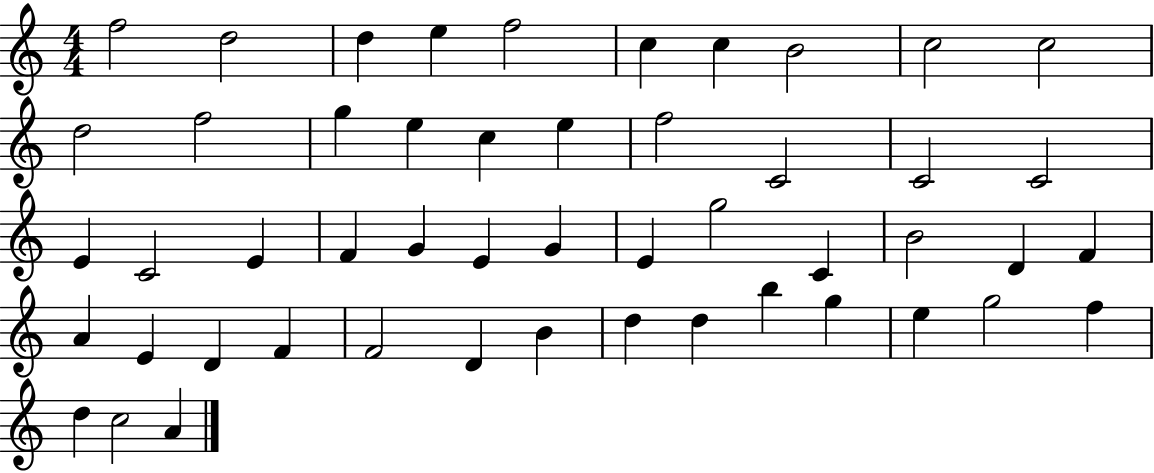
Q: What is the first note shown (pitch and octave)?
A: F5